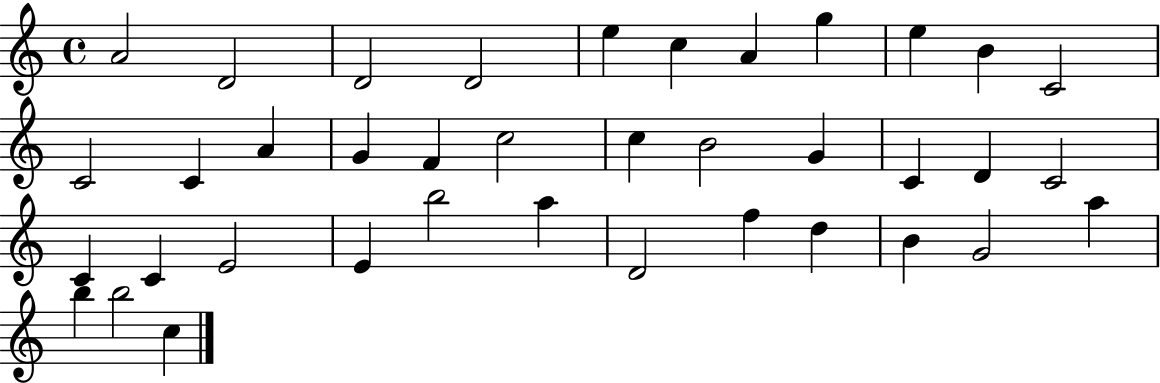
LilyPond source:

{
  \clef treble
  \time 4/4
  \defaultTimeSignature
  \key c \major
  a'2 d'2 | d'2 d'2 | e''4 c''4 a'4 g''4 | e''4 b'4 c'2 | \break c'2 c'4 a'4 | g'4 f'4 c''2 | c''4 b'2 g'4 | c'4 d'4 c'2 | \break c'4 c'4 e'2 | e'4 b''2 a''4 | d'2 f''4 d''4 | b'4 g'2 a''4 | \break b''4 b''2 c''4 | \bar "|."
}